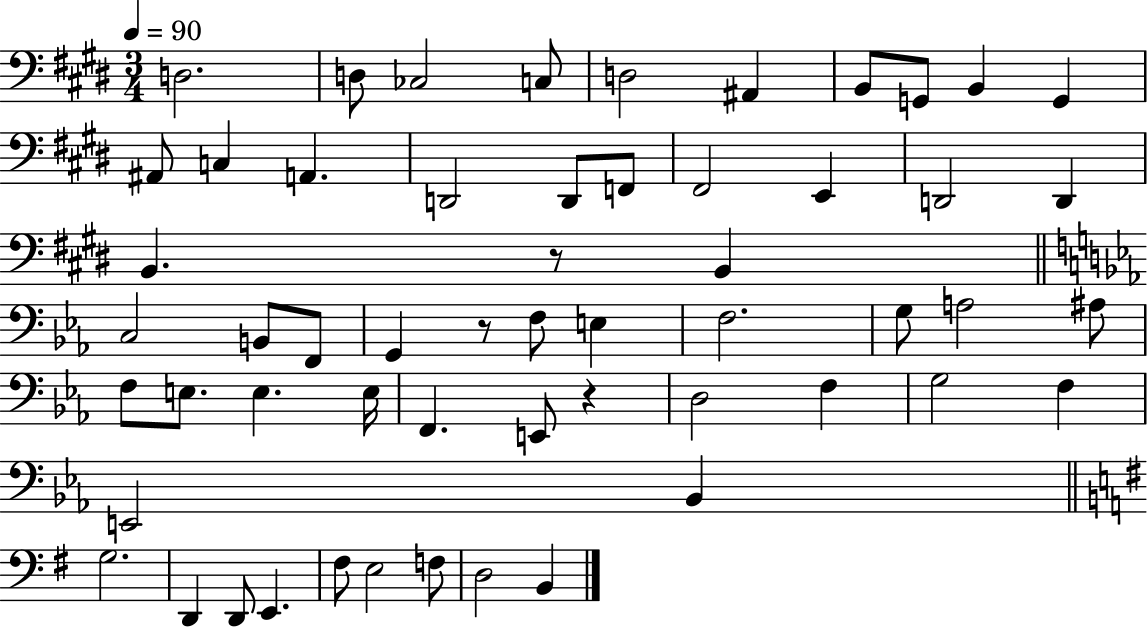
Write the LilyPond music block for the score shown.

{
  \clef bass
  \numericTimeSignature
  \time 3/4
  \key e \major
  \tempo 4 = 90
  d2. | d8 ces2 c8 | d2 ais,4 | b,8 g,8 b,4 g,4 | \break ais,8 c4 a,4. | d,2 d,8 f,8 | fis,2 e,4 | d,2 d,4 | \break b,4. r8 b,4 | \bar "||" \break \key ees \major c2 b,8 f,8 | g,4 r8 f8 e4 | f2. | g8 a2 ais8 | \break f8 e8. e4. e16 | f,4. e,8 r4 | d2 f4 | g2 f4 | \break e,2 bes,4 | \bar "||" \break \key g \major g2. | d,4 d,8 e,4. | fis8 e2 f8 | d2 b,4 | \break \bar "|."
}